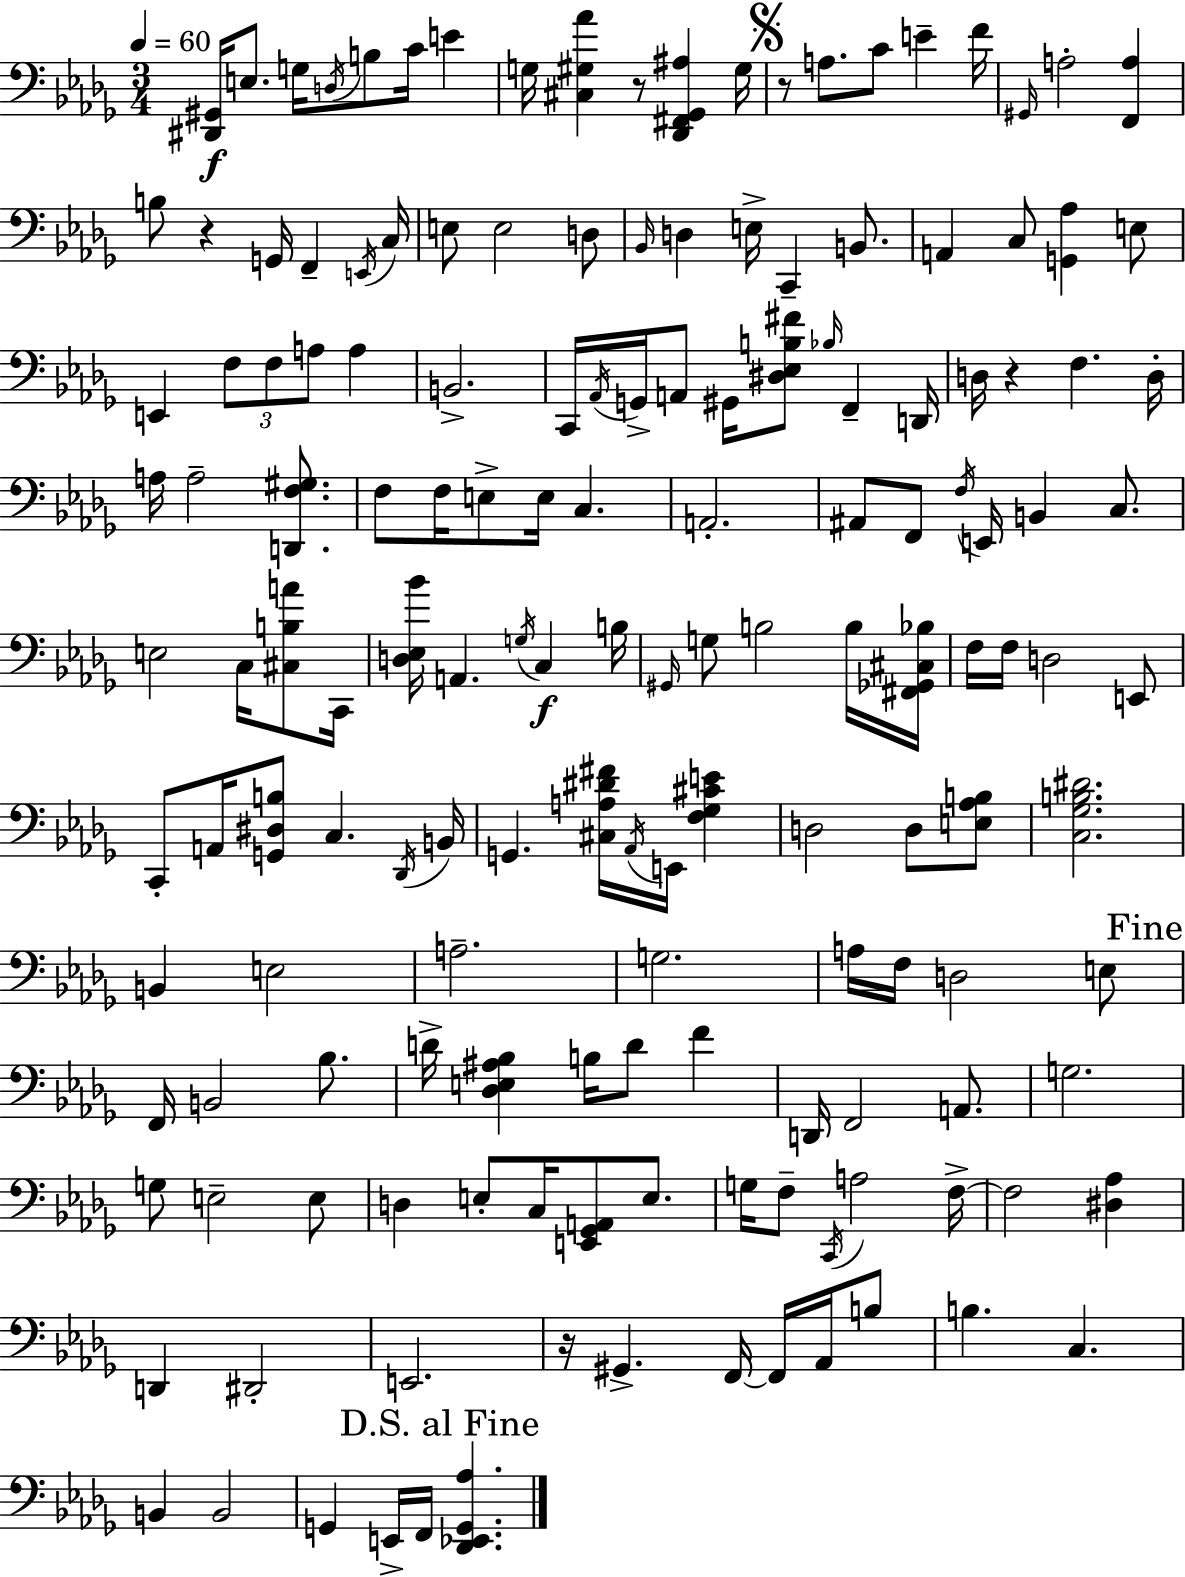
X:1
T:
M:3/4
L:1/8
Q:1/4=60
K:Bbm clef=bass
!f![^D,,^G,,]/2 =E,3/2 =G,/2 {/=D,/2} =B, C/2 =E2 | =G,/2 [^C,^G,A]2 z [D,,^F,,_G,,^A,]2 ^G,/2 !segno!| z =A,3/2 C !tenuto!=E2 F/2 | {^G,,/2} .=A,4 [F,,=A,]2 |
=B, z2 =G,,/2 !tenuto!F,,2 {/=E,,/2} C,/2 | =E, =E,4 =D, | {B,,/2} =D,2 !accent!=E,/2 !tenuto!C,,2 =B,,3/2 | =A,,2 C, [=G,,_A,]2 =E, |
=E,,2 (3F, F, =A, =A,2 | !accent!=B,,6 | C,,/2 {/A,,/2} !accent!=G,,/2 =A,, ^G,,/2 [^D,E,=B,^F] {_B,/2} !tenuto!=F,,2 =D,,/2 | =D,/2 z2 F,3 .=D,/2 |
=A,/2 !tenuto!=A,4 [=D,,F,^G,]3/2 | F, F,/2 !accent!=E, =E,/2 C,3 | .=A,,6 | ^A,, F,, {/F,/2} =E,,/2 =B,,2 C,3/2 |
=E,4 C,/2 [^C,=B,=A] =C,,/2 | [=D,E,B]/2 =A,,3 {/=G,/2} !f!C,2 =B,/2 | {^G,,/2} =G, =B,4 =B,/2 [^F,,_G,,^C,_B,]/2 | F,/2 F,/2 =D,4 =E,, |
.C,, =A,,/2 [=G,,^D,=B,] C,3 {/_D,,/2} =B,,/2 | =G,,3 [^C,=A,^D^F]/2 {/_A,,/2} =E,,/2 [=F,_G,^C=E]2 | =D,4 =D, [=E,A,=B,] | [C,G,=B,^D]6 |
=B,,2 =E,4 | !tenuto!=A,6 | =G,6 | =A,/2 F,/2 =D,4 =E, "^Fine"|
F,,/2 =B,,4 _B,3/2 | !accent!=D/2 [_D,=E,^A,B,]2 =B,/2 =D F2 | =D,,/2 F,,4 =A,,3/2 | =G,6 |
=G, !tenuto!=E,4 =E, | =D,2 .=E, C,/2 [=E,,G,,=A,,] =E,3/2 | =G,/2 !tenuto!F, {/C,,/2} =A,4 !accent!F,/2- | F,4 [^D,A,]2 |
=D,,2 .^D,,4 | =E,,6 | z/2 !accent!^G,,3 F,,/2- F,,/2 A,,/2 =B, | =B,3 C,3 |
=B,,2 =B,,4 | =G,,2 !accent!=E,,/2 F,,/2 [D,,_E,,=G,,A,]3 "^D.S. al Fine"|]